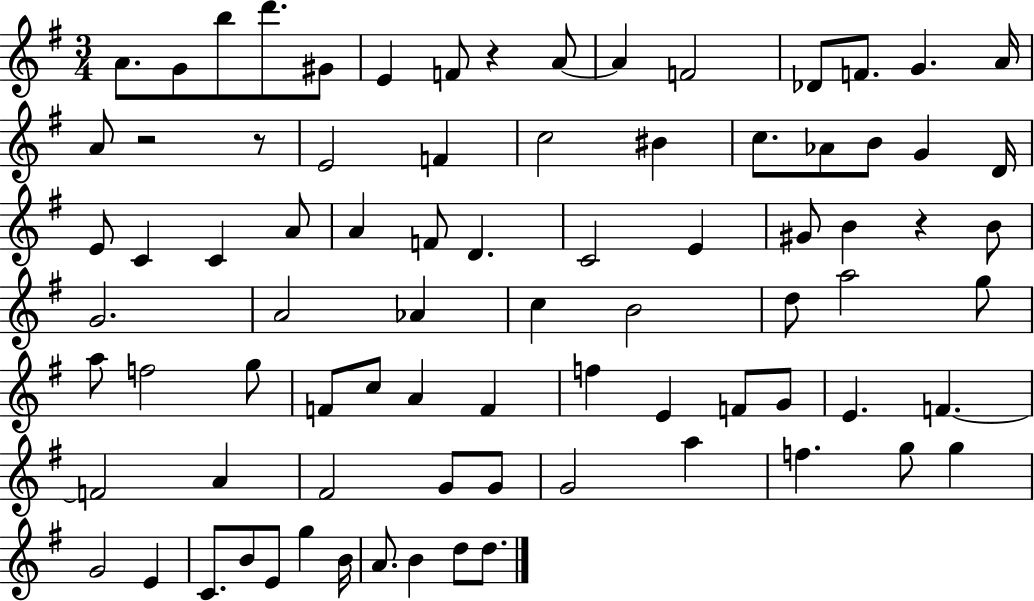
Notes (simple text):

A4/e. G4/e B5/e D6/e. G#4/e E4/q F4/e R/q A4/e A4/q F4/h Db4/e F4/e. G4/q. A4/s A4/e R/h R/e E4/h F4/q C5/h B#4/q C5/e. Ab4/e B4/e G4/q D4/s E4/e C4/q C4/q A4/e A4/q F4/e D4/q. C4/h E4/q G#4/e B4/q R/q B4/e G4/h. A4/h Ab4/q C5/q B4/h D5/e A5/h G5/e A5/e F5/h G5/e F4/e C5/e A4/q F4/q F5/q E4/q F4/e G4/e E4/q. F4/q. F4/h A4/q F#4/h G4/e G4/e G4/h A5/q F5/q. G5/e G5/q G4/h E4/q C4/e. B4/e E4/e G5/q B4/s A4/e. B4/q D5/e D5/e.